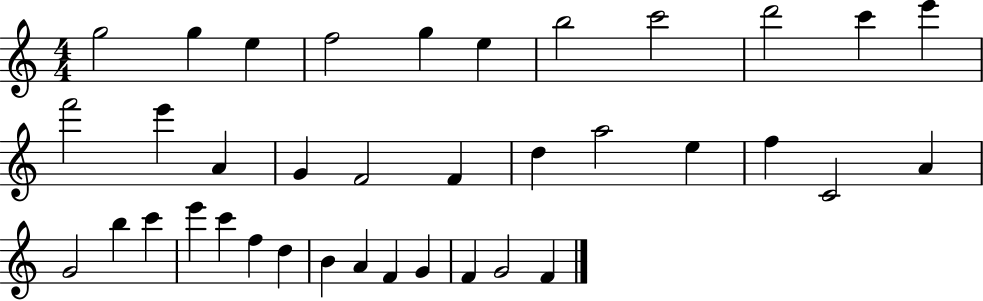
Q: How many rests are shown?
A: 0